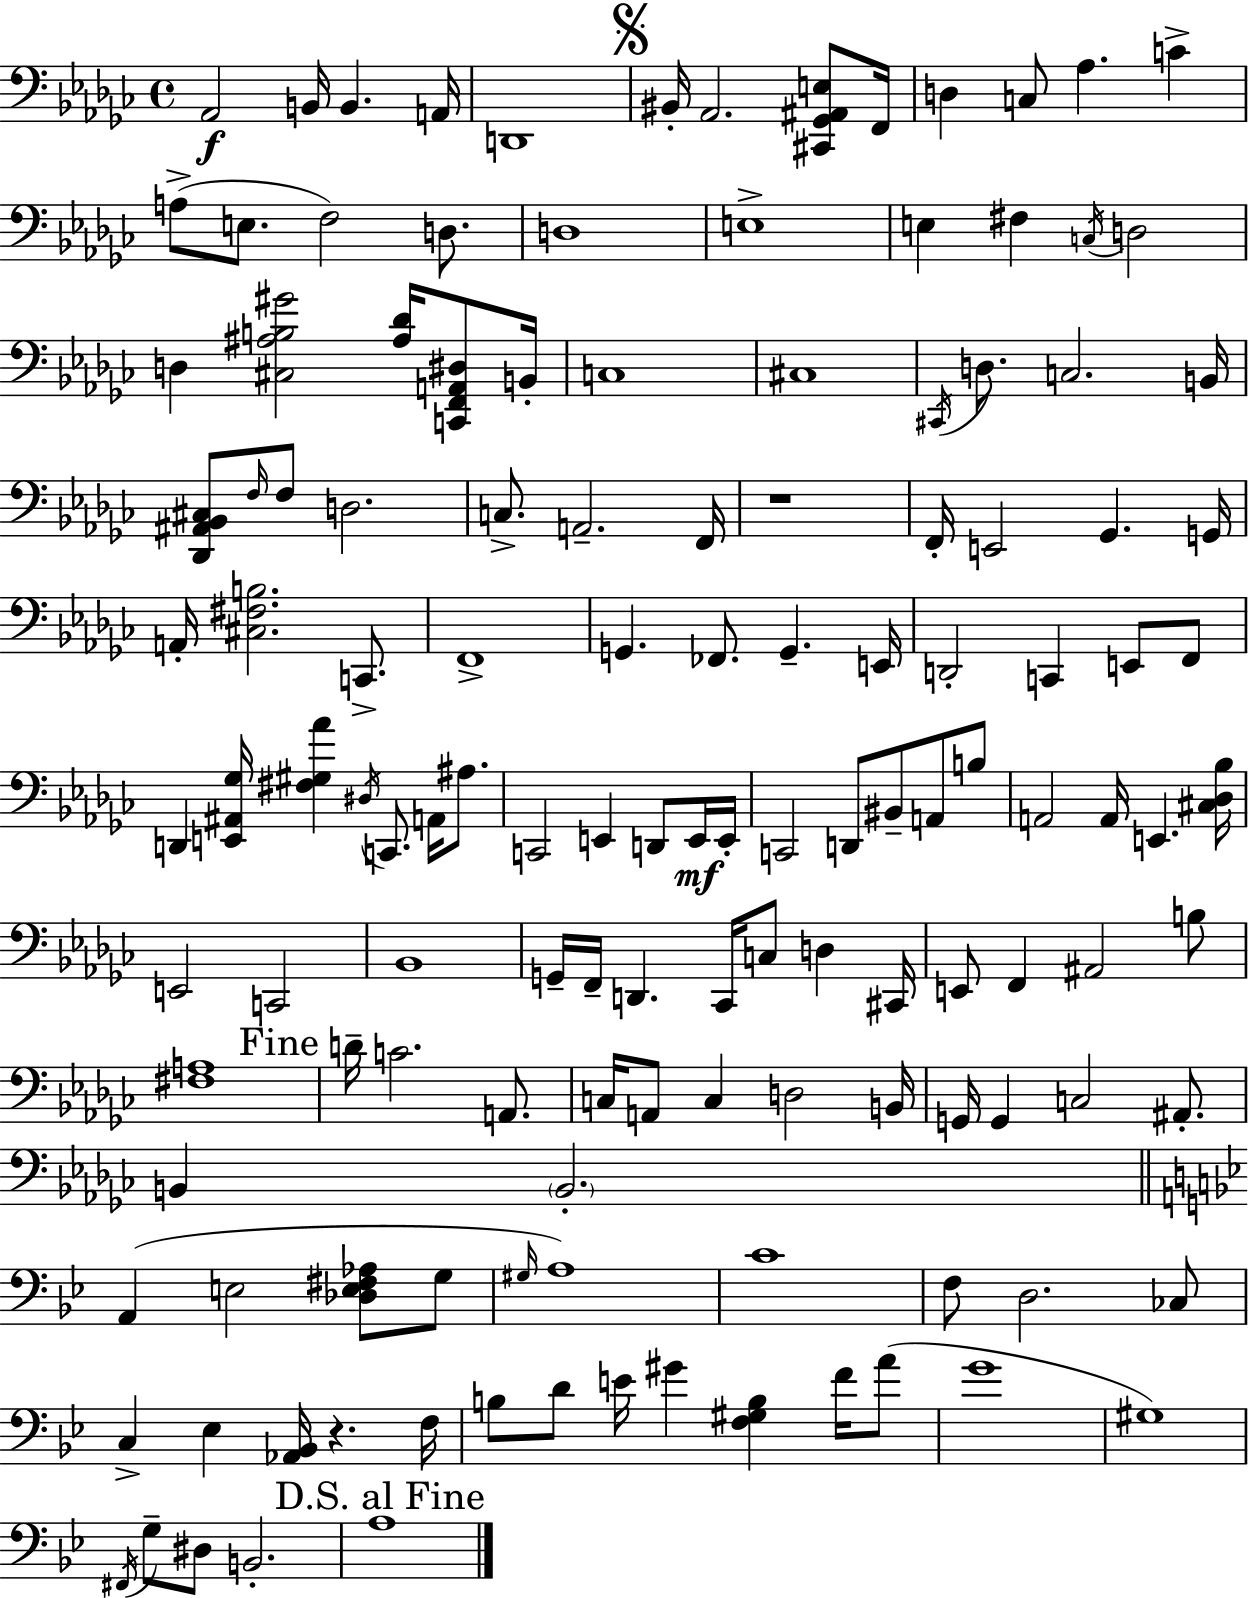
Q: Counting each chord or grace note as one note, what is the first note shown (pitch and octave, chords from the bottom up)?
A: Ab2